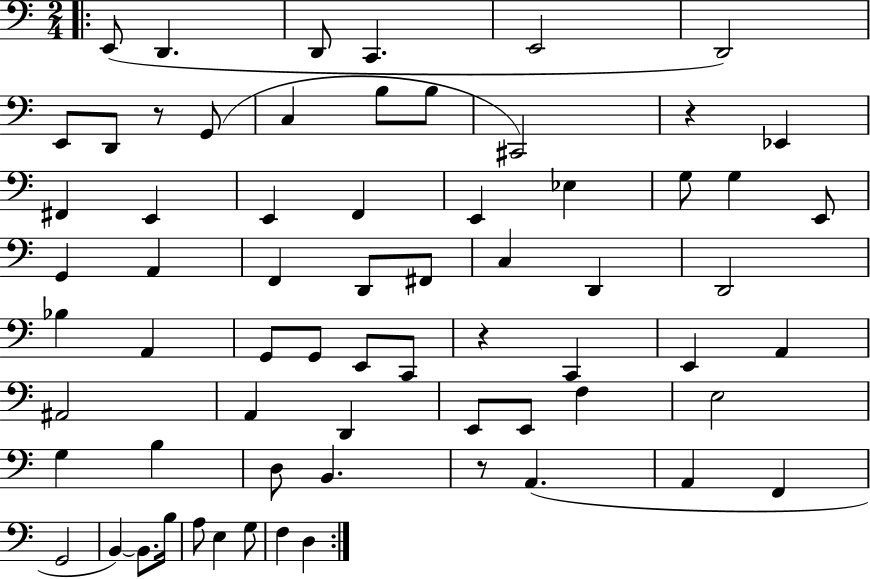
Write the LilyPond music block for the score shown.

{
  \clef bass
  \numericTimeSignature
  \time 2/4
  \key c \major
  \repeat volta 2 { \bar ".|:" e,8( d,4. | d,8 c,4. | e,2 | d,2) | \break e,8 d,8 r8 g,8( | c4 b8 b8 | cis,2) | r4 ees,4 | \break fis,4 e,4 | e,4 f,4 | e,4 ees4 | g8 g4 e,8 | \break g,4 a,4 | f,4 d,8 fis,8 | c4 d,4 | d,2 | \break bes4 a,4 | g,8 g,8 e,8 c,8 | r4 c,4 | e,4 a,4 | \break ais,2 | a,4 d,4 | e,8 e,8 f4 | e2 | \break g4 b4 | d8 b,4. | r8 a,4.( | a,4 f,4 | \break g,2 | b,4~) b,8. b16 | a8 e4 g8 | f4 d4 | \break }
}